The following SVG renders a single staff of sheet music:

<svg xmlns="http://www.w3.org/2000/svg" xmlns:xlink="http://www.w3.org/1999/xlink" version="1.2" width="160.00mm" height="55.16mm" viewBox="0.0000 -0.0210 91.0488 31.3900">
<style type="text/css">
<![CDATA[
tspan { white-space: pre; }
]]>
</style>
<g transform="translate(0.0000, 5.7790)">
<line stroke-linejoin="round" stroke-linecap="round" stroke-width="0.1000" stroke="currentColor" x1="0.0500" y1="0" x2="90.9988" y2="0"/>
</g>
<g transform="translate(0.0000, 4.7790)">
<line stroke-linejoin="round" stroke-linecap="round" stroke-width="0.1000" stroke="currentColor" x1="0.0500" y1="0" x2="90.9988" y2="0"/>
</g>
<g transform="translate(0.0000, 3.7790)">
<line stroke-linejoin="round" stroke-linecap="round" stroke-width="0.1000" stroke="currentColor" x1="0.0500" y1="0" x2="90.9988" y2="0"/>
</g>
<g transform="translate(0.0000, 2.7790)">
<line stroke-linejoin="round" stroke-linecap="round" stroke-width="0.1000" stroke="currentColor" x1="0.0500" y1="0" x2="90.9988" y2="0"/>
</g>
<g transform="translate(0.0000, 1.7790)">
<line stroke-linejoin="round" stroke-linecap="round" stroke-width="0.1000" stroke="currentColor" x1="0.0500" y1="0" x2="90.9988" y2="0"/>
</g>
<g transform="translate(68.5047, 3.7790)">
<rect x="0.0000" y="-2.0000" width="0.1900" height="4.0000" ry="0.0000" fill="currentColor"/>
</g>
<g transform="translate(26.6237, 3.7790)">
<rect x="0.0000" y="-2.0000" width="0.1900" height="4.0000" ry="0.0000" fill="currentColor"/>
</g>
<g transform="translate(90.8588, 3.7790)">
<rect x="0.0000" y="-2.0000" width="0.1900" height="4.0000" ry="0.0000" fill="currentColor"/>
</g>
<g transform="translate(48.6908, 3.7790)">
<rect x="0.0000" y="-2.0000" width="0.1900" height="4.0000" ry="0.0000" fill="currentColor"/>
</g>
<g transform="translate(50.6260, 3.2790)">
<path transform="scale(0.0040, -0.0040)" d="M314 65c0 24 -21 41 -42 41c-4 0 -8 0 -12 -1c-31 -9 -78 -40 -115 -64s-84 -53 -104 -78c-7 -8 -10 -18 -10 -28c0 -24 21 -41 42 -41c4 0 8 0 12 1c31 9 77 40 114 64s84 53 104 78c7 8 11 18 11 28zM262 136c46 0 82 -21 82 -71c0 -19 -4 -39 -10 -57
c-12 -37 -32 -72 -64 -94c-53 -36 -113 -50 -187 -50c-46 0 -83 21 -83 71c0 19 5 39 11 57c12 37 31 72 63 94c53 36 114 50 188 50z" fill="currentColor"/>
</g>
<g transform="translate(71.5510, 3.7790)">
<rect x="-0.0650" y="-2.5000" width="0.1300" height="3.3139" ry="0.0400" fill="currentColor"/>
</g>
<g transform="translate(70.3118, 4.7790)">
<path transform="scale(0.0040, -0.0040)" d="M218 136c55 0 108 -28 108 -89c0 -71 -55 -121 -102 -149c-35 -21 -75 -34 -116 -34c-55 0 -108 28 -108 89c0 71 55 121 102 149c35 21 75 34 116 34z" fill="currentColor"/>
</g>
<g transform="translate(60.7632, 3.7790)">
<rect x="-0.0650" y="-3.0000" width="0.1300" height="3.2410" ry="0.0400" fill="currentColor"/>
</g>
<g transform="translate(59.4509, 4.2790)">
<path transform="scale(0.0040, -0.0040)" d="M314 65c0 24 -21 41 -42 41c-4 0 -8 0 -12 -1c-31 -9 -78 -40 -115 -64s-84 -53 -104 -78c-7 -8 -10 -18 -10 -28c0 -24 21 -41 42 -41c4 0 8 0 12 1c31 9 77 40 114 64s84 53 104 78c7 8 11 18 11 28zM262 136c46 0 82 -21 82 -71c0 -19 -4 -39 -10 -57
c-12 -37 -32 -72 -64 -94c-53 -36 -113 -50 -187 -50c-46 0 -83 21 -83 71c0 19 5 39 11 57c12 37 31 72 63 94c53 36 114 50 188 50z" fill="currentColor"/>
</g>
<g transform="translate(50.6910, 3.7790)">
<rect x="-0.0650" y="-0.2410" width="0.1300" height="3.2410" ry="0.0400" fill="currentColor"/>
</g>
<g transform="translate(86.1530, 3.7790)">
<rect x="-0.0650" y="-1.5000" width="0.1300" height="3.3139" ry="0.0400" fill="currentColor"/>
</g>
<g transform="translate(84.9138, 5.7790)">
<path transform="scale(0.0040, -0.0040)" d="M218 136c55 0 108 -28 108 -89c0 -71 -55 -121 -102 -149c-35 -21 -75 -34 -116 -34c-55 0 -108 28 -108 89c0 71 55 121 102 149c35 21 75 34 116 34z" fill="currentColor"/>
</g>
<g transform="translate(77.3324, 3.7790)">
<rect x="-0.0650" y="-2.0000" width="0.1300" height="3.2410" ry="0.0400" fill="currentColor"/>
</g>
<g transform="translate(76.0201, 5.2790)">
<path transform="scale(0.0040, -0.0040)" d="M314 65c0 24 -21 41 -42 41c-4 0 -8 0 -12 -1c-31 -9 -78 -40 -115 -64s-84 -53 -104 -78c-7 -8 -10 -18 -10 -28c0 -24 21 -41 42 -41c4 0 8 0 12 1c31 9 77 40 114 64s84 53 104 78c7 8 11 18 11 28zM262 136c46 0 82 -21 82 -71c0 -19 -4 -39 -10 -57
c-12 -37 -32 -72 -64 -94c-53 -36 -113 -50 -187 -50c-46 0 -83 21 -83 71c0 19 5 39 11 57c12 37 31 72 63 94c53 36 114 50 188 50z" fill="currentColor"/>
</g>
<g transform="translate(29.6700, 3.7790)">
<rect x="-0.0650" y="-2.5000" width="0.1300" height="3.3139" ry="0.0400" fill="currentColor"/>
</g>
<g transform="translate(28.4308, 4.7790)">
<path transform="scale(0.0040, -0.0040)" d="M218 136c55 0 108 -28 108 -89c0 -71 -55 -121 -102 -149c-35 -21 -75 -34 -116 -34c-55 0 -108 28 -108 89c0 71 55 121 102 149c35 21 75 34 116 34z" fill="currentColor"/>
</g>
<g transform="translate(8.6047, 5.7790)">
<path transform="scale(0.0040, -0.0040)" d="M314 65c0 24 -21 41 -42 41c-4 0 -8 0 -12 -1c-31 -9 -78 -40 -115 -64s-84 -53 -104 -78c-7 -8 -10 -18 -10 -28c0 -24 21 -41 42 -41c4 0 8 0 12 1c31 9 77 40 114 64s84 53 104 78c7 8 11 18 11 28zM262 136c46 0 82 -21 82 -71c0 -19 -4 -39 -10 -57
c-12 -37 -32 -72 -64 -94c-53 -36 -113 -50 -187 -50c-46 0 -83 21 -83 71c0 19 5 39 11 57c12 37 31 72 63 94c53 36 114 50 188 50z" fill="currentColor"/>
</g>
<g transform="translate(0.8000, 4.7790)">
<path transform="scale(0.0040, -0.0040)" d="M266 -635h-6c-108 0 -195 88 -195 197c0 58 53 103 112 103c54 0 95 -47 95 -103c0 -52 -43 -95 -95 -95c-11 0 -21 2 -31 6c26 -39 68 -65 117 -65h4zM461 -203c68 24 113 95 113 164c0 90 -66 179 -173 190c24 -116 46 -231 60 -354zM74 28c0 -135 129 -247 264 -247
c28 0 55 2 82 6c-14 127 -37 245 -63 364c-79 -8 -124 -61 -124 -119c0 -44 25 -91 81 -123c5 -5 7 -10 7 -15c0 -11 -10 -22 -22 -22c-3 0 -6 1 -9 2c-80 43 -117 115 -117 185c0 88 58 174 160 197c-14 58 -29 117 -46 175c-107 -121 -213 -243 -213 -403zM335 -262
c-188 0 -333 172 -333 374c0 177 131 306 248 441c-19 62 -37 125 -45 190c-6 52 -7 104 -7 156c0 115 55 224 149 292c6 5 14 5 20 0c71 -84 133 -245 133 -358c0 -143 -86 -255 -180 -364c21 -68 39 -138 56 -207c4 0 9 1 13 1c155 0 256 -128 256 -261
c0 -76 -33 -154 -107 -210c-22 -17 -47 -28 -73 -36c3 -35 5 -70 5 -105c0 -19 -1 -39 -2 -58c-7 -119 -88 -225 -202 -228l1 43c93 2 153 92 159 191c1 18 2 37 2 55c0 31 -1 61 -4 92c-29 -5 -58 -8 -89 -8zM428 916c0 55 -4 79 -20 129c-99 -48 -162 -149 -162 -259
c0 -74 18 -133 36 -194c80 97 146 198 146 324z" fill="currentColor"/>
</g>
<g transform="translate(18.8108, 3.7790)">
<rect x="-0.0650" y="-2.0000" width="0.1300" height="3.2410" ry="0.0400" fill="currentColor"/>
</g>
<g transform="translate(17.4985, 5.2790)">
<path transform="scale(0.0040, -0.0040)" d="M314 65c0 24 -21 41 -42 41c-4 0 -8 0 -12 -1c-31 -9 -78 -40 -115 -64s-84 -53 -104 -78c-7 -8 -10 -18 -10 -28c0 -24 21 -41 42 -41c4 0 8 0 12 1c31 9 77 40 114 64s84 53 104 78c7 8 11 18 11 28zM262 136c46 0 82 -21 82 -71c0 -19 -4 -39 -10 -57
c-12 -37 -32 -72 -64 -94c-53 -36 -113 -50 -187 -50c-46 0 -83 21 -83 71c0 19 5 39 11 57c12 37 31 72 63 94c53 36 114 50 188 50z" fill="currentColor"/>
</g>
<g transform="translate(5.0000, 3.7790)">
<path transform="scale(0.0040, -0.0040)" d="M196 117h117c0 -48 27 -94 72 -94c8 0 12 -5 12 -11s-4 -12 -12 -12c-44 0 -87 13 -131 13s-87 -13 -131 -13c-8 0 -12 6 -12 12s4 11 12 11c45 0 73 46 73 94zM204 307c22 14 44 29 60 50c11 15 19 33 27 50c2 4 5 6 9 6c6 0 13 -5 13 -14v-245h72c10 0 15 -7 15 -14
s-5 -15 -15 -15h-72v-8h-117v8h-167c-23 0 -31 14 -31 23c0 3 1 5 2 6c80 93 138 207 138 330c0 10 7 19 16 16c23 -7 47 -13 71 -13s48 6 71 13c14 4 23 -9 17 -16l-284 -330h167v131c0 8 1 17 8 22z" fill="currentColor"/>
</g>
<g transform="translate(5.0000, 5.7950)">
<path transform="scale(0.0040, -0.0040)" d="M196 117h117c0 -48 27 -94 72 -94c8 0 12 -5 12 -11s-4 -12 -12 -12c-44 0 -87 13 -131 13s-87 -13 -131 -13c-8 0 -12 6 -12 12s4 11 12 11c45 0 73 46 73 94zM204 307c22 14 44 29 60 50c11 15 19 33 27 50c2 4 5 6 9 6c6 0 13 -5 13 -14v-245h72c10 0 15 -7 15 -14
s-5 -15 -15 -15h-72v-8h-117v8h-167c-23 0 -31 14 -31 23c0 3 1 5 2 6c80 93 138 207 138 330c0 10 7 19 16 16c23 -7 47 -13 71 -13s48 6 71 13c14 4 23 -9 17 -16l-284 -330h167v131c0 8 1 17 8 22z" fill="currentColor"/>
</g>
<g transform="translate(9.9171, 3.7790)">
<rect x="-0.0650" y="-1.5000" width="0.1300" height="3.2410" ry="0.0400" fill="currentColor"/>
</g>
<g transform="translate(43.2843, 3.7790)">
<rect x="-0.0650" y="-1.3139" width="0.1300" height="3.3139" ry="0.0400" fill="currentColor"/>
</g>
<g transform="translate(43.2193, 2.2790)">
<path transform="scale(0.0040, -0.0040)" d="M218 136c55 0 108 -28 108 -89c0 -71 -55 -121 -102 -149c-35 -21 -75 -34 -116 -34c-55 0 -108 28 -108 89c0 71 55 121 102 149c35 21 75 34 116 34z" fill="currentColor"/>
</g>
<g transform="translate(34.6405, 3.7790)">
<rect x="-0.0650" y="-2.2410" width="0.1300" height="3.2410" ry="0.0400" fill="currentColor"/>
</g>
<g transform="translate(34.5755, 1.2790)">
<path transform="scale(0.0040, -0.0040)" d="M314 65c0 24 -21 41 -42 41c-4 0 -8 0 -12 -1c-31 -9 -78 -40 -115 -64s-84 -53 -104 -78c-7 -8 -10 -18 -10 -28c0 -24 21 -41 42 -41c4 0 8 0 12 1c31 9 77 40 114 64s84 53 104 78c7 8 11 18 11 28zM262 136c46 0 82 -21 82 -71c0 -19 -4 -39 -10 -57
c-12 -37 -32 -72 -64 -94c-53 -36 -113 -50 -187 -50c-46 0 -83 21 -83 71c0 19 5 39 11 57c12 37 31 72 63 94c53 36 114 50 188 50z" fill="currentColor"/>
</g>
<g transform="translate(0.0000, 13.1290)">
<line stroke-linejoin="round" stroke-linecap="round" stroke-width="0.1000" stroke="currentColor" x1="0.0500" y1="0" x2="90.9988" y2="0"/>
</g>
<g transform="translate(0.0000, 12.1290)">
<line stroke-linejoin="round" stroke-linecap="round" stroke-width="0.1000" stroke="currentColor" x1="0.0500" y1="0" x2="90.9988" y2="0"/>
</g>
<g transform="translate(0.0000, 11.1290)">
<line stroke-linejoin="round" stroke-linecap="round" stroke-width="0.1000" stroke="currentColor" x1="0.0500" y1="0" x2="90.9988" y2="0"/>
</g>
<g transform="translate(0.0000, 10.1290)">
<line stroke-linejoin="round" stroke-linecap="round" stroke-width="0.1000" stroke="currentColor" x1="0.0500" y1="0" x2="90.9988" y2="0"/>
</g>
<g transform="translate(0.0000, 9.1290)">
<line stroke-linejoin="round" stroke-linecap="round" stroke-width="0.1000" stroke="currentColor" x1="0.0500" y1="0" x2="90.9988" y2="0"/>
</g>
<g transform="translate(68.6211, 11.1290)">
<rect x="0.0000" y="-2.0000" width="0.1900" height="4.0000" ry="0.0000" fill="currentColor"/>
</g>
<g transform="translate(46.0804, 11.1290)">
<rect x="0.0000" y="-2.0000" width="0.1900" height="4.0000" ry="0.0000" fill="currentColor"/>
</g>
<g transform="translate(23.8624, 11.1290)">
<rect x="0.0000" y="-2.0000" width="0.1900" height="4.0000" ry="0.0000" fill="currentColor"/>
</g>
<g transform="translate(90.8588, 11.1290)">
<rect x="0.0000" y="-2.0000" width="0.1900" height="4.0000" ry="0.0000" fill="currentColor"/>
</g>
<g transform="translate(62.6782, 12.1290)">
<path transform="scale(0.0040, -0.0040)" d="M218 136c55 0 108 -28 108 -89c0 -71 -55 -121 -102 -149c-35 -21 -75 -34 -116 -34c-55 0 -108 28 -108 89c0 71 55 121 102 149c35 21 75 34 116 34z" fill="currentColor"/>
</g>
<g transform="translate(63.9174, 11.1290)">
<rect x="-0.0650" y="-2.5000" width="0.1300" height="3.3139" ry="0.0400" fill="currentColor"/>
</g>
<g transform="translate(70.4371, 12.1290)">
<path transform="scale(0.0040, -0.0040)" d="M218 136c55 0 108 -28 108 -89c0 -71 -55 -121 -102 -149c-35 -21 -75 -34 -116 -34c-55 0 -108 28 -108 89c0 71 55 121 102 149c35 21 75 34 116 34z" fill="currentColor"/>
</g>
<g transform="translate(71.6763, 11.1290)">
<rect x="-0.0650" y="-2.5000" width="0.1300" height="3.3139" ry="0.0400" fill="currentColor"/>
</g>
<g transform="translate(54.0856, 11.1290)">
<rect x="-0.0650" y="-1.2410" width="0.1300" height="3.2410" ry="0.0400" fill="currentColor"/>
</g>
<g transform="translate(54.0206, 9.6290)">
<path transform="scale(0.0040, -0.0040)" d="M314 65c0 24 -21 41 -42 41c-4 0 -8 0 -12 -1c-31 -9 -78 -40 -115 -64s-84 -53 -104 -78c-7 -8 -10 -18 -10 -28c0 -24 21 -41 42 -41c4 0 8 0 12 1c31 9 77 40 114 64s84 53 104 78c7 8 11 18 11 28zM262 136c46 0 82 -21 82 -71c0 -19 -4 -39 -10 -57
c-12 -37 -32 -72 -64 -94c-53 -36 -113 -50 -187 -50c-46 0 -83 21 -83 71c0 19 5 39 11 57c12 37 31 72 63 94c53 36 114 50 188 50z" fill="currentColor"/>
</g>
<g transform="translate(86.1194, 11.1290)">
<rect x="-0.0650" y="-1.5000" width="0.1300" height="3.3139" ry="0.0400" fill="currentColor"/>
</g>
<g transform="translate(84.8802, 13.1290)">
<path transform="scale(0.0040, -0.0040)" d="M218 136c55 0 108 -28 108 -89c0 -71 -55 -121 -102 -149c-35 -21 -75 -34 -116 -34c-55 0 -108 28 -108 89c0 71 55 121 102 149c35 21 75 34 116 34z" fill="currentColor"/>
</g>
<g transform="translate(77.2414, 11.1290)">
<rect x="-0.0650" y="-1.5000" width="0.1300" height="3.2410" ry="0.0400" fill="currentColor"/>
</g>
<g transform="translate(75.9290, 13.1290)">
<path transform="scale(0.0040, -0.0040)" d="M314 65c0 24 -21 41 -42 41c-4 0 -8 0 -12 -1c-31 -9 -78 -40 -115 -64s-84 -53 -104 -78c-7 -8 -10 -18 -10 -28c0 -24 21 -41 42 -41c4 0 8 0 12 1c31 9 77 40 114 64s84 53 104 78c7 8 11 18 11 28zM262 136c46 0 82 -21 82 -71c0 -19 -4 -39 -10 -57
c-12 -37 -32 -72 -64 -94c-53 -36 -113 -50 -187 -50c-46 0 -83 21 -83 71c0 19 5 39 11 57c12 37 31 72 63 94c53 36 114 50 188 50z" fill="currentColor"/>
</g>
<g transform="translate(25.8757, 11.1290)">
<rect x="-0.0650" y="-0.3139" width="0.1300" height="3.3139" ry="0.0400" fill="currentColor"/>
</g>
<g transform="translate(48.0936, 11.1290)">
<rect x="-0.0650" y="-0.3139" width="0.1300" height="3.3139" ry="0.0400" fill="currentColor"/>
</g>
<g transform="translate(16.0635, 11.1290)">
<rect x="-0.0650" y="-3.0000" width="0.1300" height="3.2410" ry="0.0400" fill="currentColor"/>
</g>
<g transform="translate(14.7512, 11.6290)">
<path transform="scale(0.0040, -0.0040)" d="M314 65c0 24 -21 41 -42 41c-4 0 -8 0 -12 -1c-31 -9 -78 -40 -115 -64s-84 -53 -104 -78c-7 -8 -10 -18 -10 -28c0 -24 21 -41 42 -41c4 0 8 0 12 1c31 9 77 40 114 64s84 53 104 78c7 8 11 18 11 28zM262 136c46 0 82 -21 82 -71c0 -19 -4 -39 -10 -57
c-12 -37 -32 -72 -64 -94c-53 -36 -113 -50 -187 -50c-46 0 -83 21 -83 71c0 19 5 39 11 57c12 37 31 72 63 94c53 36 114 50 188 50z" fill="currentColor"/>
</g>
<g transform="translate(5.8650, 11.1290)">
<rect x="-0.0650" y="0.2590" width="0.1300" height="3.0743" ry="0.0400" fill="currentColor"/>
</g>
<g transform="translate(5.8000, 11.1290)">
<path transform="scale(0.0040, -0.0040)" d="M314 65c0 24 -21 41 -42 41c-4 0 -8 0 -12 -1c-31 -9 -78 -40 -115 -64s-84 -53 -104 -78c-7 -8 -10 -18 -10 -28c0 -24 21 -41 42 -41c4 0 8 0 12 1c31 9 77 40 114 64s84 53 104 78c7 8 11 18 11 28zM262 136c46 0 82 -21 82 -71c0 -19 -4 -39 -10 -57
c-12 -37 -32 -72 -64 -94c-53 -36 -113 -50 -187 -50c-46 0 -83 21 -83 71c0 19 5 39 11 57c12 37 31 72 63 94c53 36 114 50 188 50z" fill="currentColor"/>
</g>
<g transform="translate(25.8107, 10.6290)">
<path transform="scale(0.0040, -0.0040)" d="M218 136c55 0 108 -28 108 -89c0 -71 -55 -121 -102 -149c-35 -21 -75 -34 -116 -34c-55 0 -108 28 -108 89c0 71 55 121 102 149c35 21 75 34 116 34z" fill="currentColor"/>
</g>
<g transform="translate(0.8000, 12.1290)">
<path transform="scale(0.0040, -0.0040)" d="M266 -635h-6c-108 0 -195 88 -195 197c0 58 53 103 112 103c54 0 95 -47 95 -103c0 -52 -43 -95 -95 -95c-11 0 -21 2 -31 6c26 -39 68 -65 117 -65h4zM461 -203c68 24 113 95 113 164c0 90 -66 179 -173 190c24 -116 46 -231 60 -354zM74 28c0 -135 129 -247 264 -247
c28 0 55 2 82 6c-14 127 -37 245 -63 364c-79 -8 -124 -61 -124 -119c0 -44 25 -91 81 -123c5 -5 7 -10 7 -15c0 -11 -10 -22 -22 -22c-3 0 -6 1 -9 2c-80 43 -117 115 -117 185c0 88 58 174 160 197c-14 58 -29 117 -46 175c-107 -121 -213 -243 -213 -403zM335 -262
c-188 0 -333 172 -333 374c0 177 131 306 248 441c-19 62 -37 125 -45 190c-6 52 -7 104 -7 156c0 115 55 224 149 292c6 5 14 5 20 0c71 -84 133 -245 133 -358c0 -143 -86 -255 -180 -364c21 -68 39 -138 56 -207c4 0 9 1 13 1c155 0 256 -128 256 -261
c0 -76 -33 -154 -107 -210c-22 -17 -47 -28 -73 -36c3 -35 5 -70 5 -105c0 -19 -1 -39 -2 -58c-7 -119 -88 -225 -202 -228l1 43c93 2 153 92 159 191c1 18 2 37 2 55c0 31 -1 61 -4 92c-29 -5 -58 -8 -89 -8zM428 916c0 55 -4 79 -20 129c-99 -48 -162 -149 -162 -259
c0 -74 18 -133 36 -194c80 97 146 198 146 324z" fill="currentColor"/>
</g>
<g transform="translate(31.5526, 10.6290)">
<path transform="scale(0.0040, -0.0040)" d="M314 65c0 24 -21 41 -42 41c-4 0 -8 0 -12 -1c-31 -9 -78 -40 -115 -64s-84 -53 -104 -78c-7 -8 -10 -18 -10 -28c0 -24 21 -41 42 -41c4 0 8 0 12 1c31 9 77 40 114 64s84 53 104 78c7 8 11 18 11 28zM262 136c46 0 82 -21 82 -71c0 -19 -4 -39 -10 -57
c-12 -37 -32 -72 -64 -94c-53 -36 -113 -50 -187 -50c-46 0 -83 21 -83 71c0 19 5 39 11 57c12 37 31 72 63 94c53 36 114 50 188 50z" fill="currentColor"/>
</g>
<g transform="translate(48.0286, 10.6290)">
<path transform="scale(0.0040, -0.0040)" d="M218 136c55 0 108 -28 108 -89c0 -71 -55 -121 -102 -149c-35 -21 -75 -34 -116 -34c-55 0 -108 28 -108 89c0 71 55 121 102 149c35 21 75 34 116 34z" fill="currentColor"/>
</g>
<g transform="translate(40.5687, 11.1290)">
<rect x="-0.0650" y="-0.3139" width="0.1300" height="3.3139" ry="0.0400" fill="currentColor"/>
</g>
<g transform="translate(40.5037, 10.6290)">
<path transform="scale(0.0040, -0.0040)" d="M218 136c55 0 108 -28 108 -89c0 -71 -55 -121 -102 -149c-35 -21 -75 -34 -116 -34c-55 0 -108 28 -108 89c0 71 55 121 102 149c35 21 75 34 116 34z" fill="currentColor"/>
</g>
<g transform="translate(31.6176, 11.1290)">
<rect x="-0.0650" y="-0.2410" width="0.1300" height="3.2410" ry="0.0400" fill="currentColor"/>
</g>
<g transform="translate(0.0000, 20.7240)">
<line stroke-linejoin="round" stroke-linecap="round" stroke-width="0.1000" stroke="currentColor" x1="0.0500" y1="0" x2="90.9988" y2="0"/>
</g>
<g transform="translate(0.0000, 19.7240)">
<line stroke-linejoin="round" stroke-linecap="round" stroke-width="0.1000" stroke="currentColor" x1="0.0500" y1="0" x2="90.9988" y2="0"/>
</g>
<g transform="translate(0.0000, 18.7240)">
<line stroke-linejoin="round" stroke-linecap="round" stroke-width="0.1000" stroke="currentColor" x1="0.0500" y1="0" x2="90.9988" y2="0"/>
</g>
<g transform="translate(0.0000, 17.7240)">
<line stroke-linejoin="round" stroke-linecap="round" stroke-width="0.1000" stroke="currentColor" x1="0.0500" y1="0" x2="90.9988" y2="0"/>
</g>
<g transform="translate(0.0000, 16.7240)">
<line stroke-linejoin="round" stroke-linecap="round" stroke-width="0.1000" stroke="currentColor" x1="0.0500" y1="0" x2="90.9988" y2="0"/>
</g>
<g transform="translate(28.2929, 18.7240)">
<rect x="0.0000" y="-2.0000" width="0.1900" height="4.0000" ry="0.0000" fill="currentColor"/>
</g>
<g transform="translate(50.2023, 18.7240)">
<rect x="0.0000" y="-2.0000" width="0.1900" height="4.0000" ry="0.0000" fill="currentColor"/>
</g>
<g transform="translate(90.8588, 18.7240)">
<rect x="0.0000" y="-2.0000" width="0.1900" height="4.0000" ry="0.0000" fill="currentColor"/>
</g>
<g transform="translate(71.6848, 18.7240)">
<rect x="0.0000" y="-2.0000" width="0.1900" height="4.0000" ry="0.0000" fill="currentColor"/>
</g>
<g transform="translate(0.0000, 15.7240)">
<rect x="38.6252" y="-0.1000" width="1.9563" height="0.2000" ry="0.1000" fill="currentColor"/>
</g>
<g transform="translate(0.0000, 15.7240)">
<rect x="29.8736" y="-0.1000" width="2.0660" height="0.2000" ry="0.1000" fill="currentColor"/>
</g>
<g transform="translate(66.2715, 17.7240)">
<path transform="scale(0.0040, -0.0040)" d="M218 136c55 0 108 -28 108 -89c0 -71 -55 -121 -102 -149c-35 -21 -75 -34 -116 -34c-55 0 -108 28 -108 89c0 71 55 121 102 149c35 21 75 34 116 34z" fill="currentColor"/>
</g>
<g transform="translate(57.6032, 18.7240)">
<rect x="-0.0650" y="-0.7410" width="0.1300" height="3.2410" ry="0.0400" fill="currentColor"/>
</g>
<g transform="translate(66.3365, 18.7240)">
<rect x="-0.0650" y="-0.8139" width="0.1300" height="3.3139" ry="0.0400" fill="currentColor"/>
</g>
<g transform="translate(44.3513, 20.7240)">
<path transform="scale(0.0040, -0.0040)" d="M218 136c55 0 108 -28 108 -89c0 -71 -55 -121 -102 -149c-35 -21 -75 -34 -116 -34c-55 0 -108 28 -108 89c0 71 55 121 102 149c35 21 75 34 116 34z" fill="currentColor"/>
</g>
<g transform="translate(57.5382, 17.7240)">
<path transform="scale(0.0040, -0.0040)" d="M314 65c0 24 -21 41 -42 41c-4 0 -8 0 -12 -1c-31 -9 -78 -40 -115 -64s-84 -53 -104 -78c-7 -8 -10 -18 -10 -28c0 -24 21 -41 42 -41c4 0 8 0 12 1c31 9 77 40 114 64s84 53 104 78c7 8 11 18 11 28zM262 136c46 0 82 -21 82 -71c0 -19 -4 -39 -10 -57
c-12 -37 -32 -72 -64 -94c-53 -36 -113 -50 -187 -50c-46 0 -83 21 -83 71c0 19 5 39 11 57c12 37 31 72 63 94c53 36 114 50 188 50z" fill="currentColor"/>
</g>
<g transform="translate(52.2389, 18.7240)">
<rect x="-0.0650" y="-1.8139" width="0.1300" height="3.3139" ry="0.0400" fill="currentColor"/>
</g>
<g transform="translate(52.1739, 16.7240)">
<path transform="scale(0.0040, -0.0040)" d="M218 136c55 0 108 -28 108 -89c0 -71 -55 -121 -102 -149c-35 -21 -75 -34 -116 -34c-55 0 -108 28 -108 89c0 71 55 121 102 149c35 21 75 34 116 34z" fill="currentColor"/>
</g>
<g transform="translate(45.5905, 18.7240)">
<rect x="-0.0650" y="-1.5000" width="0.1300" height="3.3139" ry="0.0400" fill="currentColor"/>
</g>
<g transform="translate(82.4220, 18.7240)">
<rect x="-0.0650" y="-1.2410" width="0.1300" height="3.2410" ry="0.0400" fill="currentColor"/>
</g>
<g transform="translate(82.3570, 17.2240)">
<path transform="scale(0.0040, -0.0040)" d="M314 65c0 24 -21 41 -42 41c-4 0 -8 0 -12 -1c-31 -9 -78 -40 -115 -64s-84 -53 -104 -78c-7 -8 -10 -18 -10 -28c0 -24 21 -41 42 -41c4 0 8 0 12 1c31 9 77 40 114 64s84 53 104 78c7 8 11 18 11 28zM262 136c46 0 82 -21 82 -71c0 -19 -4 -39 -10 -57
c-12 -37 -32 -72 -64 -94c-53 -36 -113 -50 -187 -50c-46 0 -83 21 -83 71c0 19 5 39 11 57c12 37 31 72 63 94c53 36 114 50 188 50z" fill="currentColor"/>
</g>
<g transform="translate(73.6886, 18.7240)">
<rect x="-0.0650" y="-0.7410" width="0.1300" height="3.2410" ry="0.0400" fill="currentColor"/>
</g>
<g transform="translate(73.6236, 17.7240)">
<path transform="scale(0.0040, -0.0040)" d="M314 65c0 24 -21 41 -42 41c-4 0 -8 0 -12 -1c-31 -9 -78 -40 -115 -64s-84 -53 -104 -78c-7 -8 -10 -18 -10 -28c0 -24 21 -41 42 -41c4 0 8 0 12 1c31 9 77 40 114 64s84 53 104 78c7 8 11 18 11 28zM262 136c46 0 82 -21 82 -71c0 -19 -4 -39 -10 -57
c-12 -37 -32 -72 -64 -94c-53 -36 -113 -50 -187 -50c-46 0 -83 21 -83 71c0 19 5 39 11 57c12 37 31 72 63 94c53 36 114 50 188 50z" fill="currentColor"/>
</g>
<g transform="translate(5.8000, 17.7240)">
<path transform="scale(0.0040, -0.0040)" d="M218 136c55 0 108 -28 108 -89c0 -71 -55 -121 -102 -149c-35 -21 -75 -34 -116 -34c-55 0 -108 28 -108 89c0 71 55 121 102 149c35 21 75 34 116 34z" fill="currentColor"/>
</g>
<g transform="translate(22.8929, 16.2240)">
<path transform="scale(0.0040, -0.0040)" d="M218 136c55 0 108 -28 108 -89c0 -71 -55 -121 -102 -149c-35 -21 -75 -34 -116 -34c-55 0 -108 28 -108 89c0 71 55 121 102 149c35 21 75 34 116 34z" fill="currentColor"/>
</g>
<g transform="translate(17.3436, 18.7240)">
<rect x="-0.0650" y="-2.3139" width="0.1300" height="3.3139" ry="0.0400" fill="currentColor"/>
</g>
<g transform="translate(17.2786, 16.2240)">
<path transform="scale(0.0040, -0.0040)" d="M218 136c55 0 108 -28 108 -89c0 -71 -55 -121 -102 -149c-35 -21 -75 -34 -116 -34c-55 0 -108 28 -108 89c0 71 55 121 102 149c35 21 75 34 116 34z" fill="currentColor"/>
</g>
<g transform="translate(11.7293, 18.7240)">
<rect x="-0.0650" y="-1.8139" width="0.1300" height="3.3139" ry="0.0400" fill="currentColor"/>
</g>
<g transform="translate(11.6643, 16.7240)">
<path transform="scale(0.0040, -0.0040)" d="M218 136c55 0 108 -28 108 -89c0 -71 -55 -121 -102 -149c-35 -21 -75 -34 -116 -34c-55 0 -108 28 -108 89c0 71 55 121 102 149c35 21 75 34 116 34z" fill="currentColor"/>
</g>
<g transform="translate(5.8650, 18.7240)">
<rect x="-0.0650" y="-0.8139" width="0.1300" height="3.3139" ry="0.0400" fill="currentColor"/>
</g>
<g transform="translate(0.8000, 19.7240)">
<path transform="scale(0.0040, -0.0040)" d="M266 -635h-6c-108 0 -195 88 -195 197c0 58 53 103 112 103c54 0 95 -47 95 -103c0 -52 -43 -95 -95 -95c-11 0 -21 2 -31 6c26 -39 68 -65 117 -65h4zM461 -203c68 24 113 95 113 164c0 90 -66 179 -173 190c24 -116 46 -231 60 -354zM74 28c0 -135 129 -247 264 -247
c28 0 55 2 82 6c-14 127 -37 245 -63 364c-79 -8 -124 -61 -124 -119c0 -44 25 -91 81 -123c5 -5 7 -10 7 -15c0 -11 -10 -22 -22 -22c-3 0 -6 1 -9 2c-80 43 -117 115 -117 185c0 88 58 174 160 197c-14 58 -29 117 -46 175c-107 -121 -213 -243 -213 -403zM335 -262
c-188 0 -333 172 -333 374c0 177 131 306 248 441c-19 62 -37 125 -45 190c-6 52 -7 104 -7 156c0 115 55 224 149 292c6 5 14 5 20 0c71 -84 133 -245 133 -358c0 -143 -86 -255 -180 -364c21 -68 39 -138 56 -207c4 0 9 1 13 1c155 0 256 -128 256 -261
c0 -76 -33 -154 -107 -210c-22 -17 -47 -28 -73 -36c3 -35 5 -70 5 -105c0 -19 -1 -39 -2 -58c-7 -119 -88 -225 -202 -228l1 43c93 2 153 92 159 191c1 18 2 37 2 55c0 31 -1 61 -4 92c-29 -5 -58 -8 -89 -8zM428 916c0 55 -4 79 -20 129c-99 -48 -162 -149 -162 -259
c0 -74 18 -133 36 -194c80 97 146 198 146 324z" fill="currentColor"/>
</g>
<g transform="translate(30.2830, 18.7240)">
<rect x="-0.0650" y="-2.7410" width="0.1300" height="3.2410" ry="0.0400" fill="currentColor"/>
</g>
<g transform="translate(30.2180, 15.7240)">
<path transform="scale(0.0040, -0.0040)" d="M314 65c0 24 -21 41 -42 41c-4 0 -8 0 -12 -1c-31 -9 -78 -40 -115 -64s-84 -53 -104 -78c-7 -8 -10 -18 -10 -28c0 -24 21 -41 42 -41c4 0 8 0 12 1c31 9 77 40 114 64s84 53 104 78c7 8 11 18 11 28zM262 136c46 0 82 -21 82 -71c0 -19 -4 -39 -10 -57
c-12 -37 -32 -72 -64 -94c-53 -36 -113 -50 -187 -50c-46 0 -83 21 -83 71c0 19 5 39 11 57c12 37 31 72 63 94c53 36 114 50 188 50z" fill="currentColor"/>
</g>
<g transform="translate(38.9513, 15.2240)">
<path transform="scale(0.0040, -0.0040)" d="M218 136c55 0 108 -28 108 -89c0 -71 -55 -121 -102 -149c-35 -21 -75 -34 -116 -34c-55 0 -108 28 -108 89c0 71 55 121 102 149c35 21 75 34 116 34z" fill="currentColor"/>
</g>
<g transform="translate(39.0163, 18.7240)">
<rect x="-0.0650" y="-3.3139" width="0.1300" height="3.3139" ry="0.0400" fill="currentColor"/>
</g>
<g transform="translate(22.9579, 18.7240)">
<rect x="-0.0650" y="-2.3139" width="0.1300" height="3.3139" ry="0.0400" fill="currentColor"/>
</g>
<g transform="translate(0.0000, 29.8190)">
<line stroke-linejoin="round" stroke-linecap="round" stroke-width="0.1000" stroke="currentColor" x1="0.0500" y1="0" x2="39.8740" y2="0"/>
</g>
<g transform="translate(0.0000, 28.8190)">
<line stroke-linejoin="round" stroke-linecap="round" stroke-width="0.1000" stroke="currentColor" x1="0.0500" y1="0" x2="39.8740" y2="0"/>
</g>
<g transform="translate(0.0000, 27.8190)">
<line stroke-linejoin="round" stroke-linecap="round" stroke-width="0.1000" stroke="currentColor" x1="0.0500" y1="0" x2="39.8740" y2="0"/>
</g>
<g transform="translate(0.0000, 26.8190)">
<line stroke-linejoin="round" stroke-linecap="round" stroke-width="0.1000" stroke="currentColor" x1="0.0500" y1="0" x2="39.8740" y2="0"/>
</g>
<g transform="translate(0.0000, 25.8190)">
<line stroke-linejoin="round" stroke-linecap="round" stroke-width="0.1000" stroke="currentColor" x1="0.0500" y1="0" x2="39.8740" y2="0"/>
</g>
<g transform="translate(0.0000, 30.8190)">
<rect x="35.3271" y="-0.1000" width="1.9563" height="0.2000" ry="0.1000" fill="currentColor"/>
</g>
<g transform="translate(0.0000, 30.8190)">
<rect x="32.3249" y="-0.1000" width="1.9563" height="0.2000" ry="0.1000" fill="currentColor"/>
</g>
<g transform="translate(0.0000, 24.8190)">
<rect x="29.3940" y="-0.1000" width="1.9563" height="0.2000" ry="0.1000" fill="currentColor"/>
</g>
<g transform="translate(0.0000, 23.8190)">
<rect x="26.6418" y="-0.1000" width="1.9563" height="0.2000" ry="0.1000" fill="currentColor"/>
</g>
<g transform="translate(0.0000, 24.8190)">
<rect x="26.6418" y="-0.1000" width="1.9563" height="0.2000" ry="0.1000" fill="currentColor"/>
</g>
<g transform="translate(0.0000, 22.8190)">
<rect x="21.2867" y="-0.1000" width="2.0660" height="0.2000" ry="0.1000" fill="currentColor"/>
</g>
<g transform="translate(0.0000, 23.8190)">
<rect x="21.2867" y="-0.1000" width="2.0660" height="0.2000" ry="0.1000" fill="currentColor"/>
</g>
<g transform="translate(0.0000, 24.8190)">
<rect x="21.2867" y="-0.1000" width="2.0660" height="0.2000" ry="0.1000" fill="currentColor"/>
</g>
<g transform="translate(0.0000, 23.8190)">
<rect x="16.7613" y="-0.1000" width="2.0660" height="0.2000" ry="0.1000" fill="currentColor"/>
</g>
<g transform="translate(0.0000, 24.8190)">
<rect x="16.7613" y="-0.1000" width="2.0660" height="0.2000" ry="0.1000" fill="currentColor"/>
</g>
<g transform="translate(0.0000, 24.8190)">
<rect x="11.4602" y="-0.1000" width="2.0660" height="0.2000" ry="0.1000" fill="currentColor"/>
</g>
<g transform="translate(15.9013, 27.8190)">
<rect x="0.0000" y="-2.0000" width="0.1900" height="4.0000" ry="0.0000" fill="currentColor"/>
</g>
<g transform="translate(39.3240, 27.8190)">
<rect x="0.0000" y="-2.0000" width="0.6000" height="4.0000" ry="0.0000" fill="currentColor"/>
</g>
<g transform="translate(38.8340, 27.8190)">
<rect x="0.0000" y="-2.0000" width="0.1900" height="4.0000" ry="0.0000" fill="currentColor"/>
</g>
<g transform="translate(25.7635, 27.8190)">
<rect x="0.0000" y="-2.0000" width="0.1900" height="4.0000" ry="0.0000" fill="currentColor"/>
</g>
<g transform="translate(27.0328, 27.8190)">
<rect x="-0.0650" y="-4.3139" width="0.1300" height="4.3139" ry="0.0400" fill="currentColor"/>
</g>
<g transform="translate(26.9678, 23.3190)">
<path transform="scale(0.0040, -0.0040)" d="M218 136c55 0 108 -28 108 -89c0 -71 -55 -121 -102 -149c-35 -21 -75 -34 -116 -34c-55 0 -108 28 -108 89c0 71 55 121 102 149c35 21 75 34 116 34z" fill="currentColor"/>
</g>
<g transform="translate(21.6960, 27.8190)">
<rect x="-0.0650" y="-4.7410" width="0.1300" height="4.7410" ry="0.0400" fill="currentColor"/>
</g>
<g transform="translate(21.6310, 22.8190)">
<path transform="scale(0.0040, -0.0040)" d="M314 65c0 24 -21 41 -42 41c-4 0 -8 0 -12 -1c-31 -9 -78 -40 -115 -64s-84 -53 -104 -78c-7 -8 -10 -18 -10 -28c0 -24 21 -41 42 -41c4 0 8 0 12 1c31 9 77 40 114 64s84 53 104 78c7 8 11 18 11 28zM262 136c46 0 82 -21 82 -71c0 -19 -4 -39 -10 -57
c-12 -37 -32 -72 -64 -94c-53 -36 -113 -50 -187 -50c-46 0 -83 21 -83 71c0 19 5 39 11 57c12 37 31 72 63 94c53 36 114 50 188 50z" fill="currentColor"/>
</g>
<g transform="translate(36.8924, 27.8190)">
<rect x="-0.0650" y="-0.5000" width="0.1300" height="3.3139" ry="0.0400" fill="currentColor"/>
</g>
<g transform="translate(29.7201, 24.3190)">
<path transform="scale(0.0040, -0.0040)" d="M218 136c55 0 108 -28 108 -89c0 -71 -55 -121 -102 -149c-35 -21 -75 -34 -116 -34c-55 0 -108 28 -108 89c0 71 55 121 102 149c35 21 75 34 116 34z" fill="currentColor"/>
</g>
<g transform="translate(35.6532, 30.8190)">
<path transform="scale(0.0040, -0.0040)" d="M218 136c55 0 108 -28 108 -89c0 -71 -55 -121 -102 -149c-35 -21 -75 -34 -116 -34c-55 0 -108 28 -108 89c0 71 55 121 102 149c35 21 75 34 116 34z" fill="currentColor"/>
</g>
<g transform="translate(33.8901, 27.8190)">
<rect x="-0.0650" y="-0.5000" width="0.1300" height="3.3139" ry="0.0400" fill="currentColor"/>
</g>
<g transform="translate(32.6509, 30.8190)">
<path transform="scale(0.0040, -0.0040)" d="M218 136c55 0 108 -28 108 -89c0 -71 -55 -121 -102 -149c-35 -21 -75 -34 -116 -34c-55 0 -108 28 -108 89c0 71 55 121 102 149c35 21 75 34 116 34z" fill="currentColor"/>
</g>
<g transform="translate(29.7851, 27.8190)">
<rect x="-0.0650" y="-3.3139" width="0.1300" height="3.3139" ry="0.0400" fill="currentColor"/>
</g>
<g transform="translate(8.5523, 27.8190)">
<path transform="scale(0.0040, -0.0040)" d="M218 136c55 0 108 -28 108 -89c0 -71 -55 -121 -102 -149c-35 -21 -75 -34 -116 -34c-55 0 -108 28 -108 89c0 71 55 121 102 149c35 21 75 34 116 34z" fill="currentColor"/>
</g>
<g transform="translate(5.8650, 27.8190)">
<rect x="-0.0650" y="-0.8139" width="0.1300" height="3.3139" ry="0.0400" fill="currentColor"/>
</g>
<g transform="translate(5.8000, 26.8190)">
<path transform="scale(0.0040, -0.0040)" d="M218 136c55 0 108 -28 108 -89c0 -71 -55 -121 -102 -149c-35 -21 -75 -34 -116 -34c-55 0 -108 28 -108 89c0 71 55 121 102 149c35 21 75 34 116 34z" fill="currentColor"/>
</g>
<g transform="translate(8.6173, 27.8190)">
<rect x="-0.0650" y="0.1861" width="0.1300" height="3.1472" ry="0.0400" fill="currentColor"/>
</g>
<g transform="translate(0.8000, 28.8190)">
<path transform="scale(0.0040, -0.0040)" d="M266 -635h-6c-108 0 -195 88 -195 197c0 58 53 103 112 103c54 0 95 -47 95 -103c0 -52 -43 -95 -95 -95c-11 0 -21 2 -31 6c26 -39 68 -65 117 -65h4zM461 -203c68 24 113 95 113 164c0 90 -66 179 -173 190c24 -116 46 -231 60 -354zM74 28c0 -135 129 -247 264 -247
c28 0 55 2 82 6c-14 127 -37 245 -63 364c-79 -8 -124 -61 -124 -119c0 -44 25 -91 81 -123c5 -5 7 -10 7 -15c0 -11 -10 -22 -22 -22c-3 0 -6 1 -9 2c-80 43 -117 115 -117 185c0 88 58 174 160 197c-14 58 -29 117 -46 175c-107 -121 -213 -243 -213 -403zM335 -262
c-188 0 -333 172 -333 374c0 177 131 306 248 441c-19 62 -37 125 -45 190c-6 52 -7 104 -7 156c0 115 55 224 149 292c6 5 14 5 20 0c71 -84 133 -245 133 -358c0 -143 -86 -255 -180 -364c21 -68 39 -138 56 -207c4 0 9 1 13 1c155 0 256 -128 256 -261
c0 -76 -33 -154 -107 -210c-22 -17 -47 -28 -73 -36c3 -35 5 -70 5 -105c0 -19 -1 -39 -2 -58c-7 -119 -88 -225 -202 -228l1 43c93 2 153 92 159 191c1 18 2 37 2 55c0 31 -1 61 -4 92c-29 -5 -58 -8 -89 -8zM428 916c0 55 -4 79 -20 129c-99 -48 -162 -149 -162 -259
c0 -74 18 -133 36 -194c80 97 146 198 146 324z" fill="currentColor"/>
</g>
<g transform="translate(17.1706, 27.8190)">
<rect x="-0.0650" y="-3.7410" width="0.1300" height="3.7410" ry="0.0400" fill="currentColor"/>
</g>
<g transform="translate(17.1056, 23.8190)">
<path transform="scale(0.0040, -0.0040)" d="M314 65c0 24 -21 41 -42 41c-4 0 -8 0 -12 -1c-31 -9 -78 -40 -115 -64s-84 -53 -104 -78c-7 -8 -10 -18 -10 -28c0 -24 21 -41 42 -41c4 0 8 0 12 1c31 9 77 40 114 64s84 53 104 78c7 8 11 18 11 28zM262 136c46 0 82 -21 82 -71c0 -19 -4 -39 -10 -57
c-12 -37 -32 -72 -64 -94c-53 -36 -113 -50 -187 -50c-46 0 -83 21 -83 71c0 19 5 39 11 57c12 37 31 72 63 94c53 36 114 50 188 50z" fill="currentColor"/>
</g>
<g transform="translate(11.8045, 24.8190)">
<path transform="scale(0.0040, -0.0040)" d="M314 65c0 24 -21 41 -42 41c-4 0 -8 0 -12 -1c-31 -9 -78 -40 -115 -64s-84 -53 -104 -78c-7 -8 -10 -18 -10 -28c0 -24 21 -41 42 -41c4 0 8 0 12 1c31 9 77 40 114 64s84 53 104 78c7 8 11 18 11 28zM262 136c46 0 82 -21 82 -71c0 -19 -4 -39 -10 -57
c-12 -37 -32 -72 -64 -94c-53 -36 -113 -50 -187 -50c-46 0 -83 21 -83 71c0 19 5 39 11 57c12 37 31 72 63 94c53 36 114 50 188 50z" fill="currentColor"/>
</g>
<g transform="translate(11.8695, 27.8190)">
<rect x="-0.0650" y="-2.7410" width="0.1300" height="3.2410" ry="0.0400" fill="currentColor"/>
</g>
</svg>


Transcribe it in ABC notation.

X:1
T:
M:4/4
L:1/8
K:C
E4 F4 | G2 g4 e2 | c4 A4 | G2 F4 E2 |
B4 A4 | c2 c4 c2 | c2 e4 G2 | G2 E4 E2 |
d2 f2 g2 g2 | a4 b2 E2 | f2 d4 d2 | d4 e4 |
d2 B2 a4 | c'4 e'4 | d'2 b2 C2 C2 |]